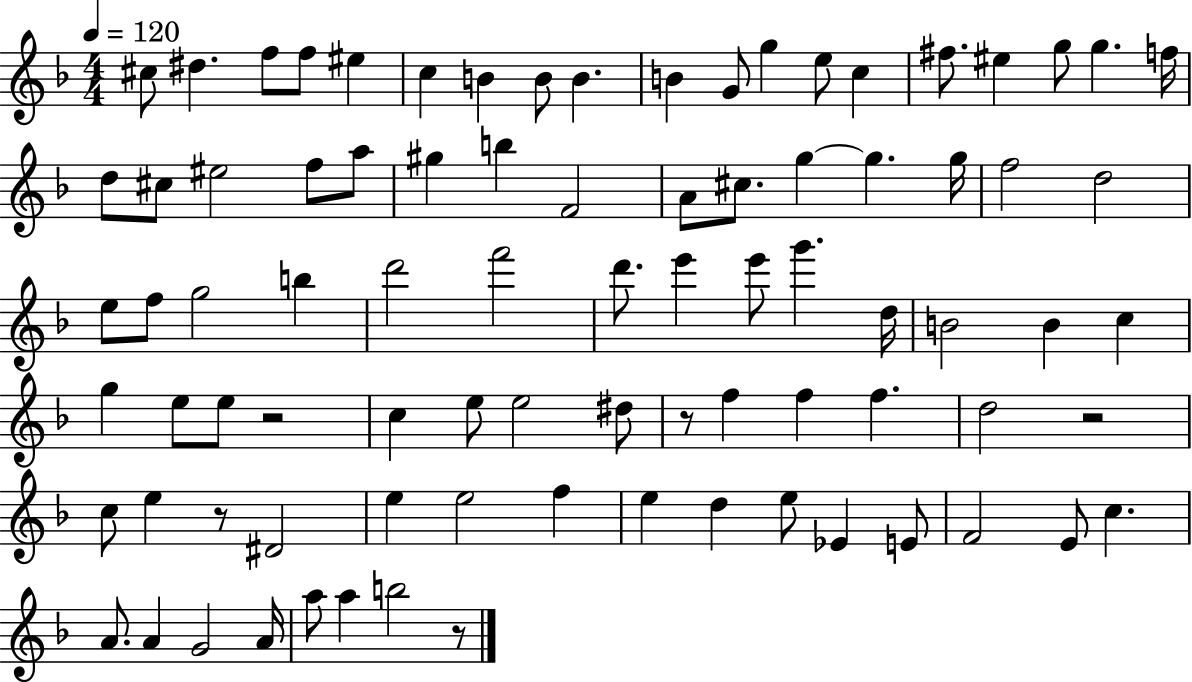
{
  \clef treble
  \numericTimeSignature
  \time 4/4
  \key f \major
  \tempo 4 = 120
  cis''8 dis''4. f''8 f''8 eis''4 | c''4 b'4 b'8 b'4. | b'4 g'8 g''4 e''8 c''4 | fis''8. eis''4 g''8 g''4. f''16 | \break d''8 cis''8 eis''2 f''8 a''8 | gis''4 b''4 f'2 | a'8 cis''8. g''4~ g''4. g''16 | f''2 d''2 | \break e''8 f''8 g''2 b''4 | d'''2 f'''2 | d'''8. e'''4 e'''8 g'''4. d''16 | b'2 b'4 c''4 | \break g''4 e''8 e''8 r2 | c''4 e''8 e''2 dis''8 | r8 f''4 f''4 f''4. | d''2 r2 | \break c''8 e''4 r8 dis'2 | e''4 e''2 f''4 | e''4 d''4 e''8 ees'4 e'8 | f'2 e'8 c''4. | \break a'8. a'4 g'2 a'16 | a''8 a''4 b''2 r8 | \bar "|."
}